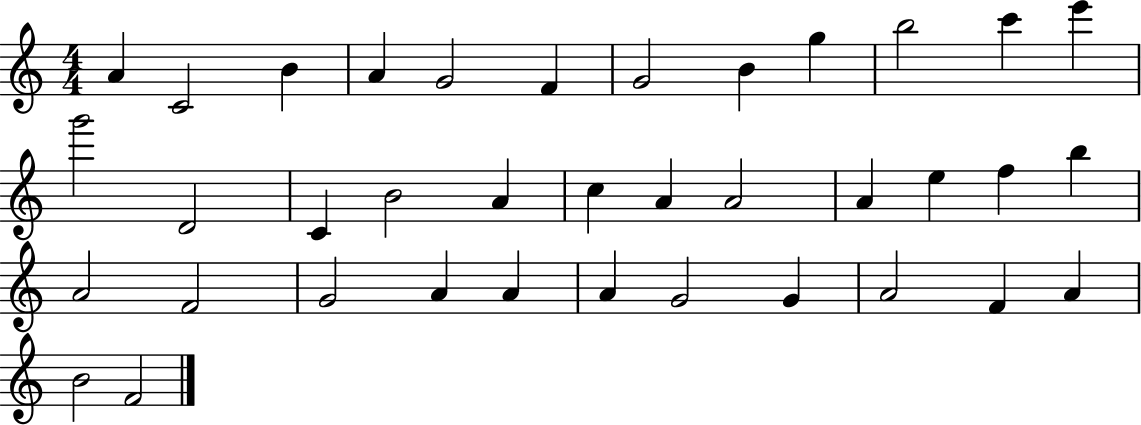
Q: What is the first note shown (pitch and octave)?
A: A4